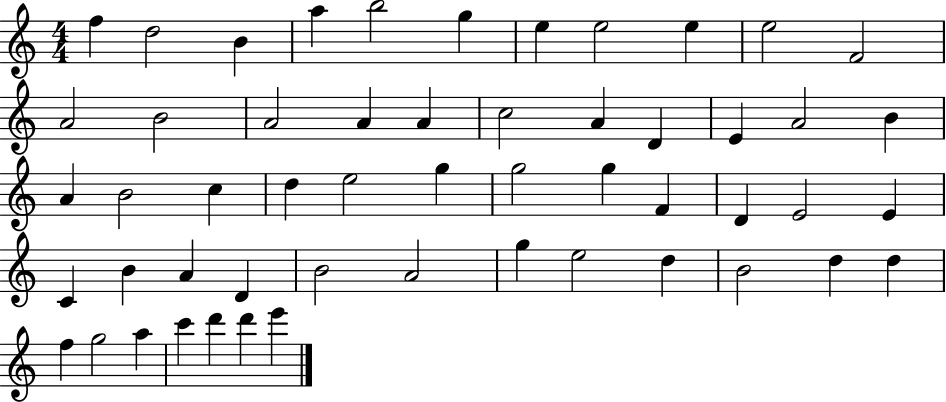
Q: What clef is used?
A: treble